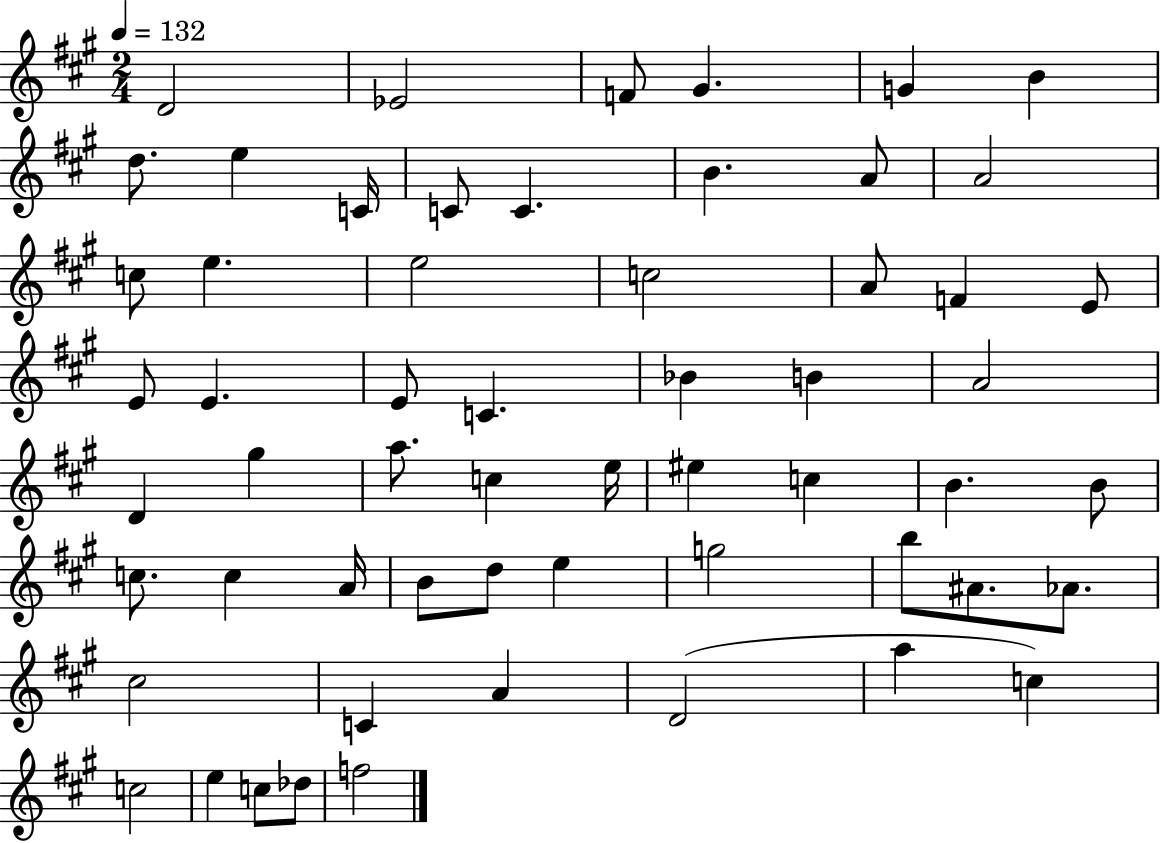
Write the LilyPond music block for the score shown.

{
  \clef treble
  \numericTimeSignature
  \time 2/4
  \key a \major
  \tempo 4 = 132
  d'2 | ees'2 | f'8 gis'4. | g'4 b'4 | \break d''8. e''4 c'16 | c'8 c'4. | b'4. a'8 | a'2 | \break c''8 e''4. | e''2 | c''2 | a'8 f'4 e'8 | \break e'8 e'4. | e'8 c'4. | bes'4 b'4 | a'2 | \break d'4 gis''4 | a''8. c''4 e''16 | eis''4 c''4 | b'4. b'8 | \break c''8. c''4 a'16 | b'8 d''8 e''4 | g''2 | b''8 ais'8. aes'8. | \break cis''2 | c'4 a'4 | d'2( | a''4 c''4) | \break c''2 | e''4 c''8 des''8 | f''2 | \bar "|."
}